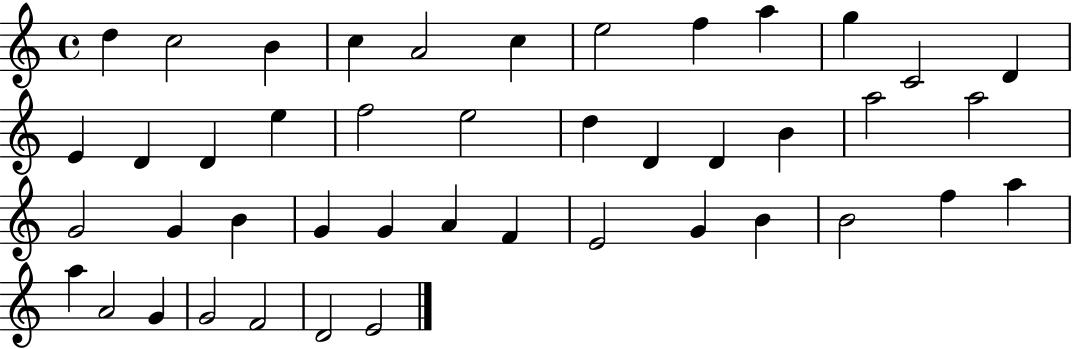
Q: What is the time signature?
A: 4/4